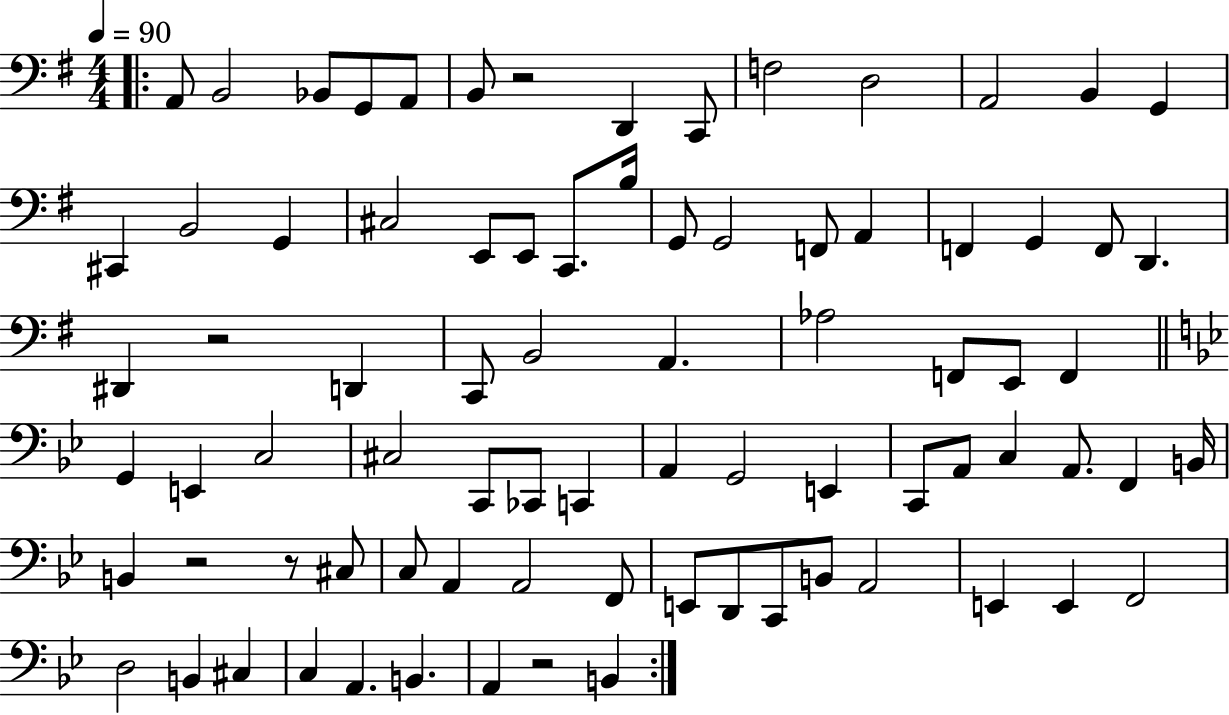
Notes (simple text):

A2/e B2/h Bb2/e G2/e A2/e B2/e R/h D2/q C2/e F3/h D3/h A2/h B2/q G2/q C#2/q B2/h G2/q C#3/h E2/e E2/e C2/e. B3/s G2/e G2/h F2/e A2/q F2/q G2/q F2/e D2/q. D#2/q R/h D2/q C2/e B2/h A2/q. Ab3/h F2/e E2/e F2/q G2/q E2/q C3/h C#3/h C2/e Cb2/e C2/q A2/q G2/h E2/q C2/e A2/e C3/q A2/e. F2/q B2/s B2/q R/h R/e C#3/e C3/e A2/q A2/h F2/e E2/e D2/e C2/e B2/e A2/h E2/q E2/q F2/h D3/h B2/q C#3/q C3/q A2/q. B2/q. A2/q R/h B2/q